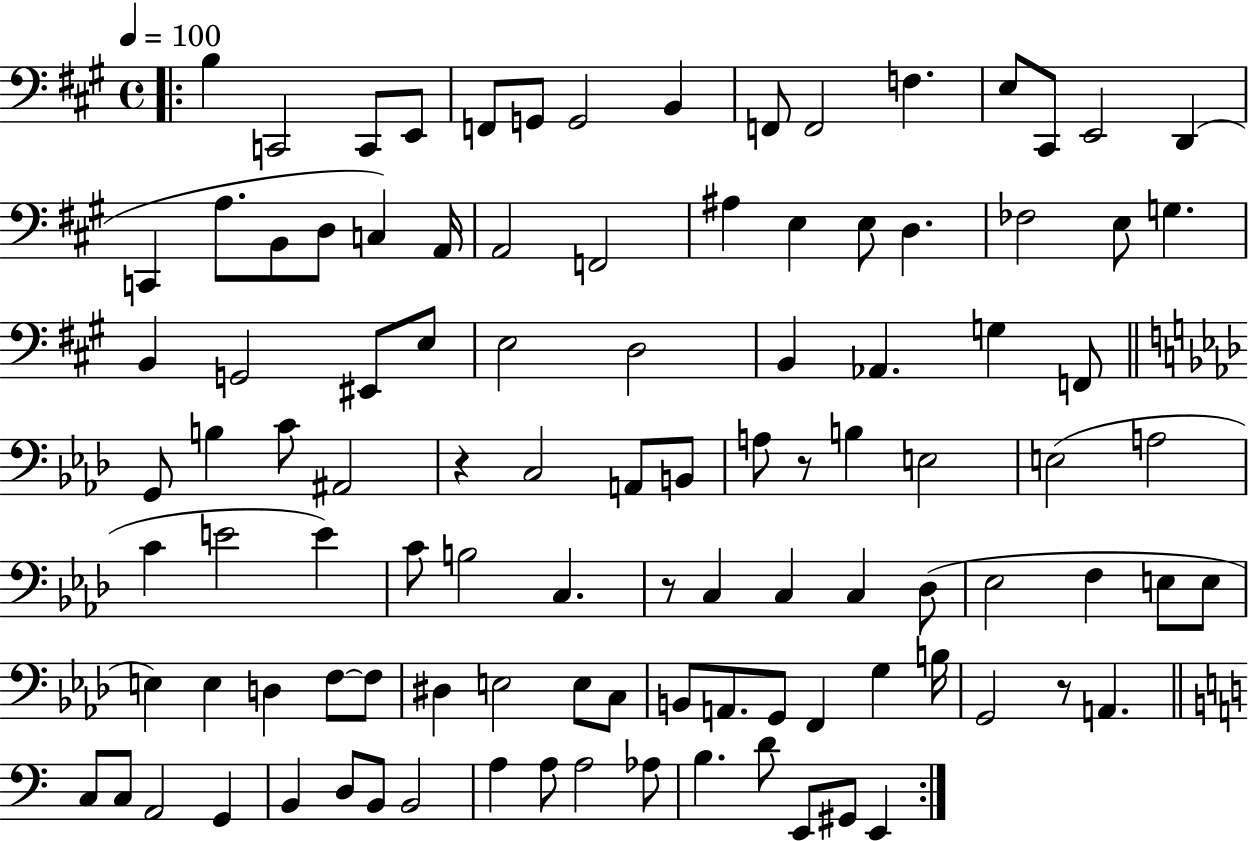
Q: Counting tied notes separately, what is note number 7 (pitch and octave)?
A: G2